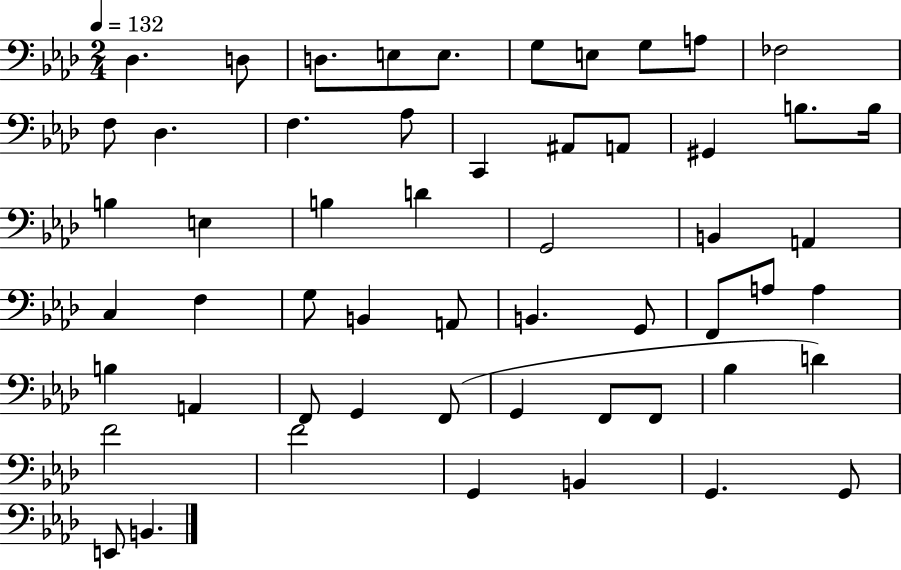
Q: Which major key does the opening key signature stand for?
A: Ab major